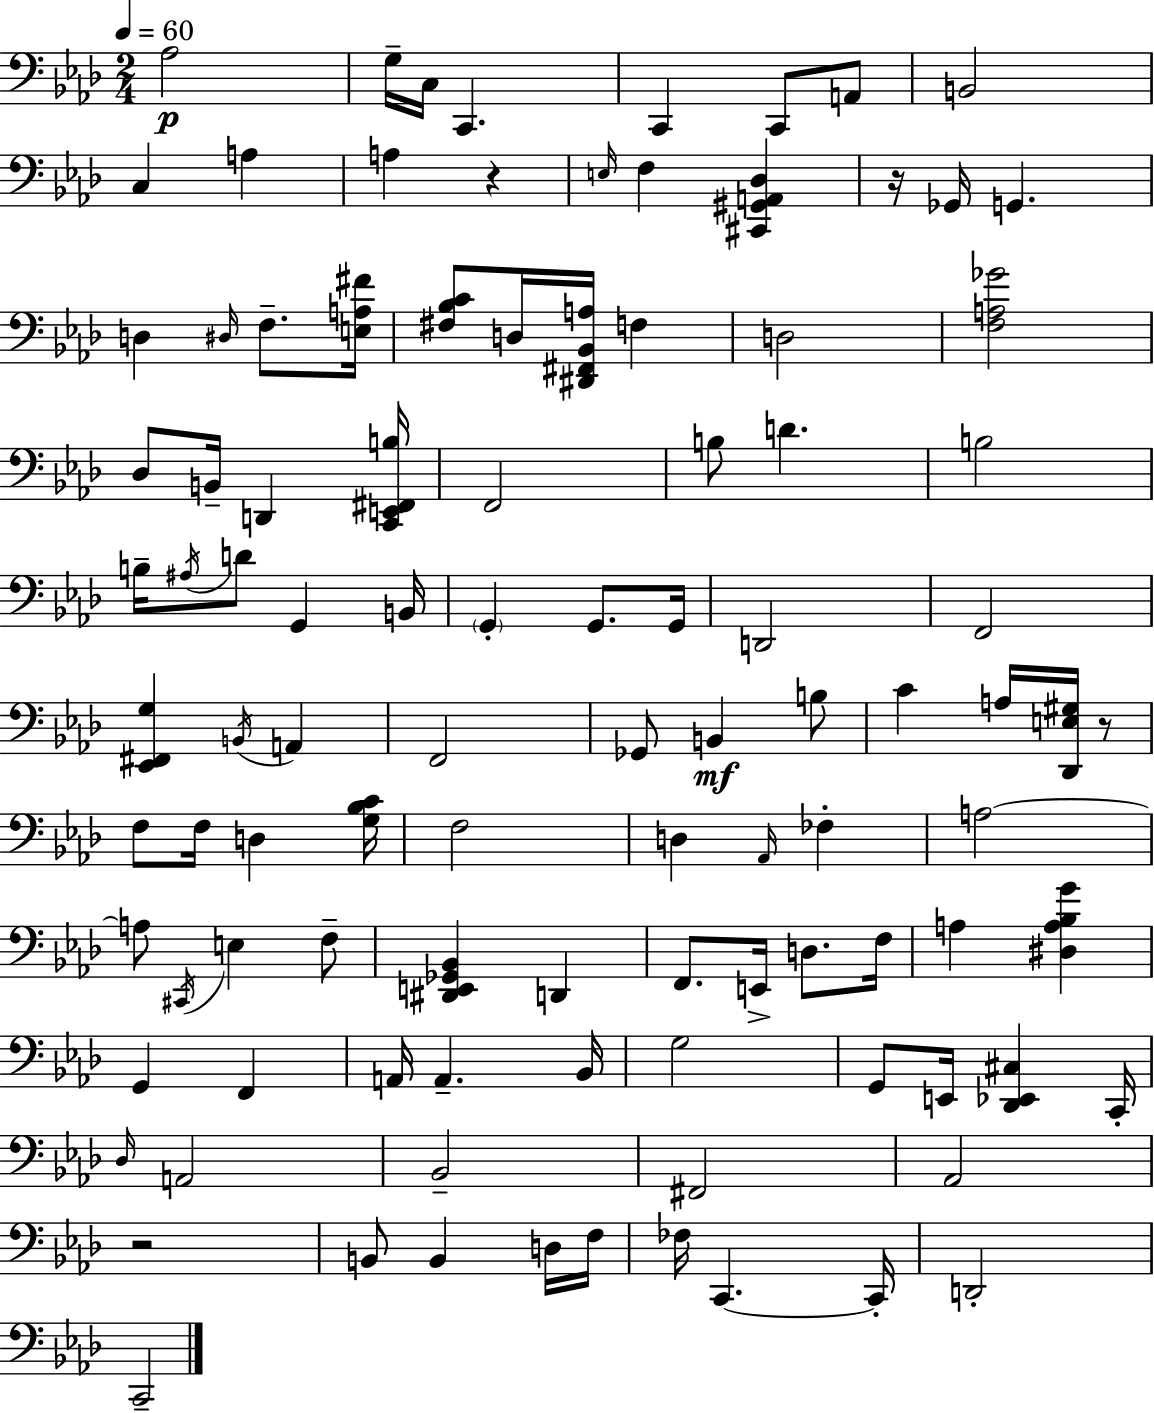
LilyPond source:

{
  \clef bass
  \numericTimeSignature
  \time 2/4
  \key f \minor
  \tempo 4 = 60
  aes2\p | g16-- c16 c,4. | c,4 c,8 a,8 | b,2 | \break c4 a4 | a4 r4 | \grace { e16 } f4 <cis, gis, a, des>4 | r16 ges,16 g,4. | \break d4 \grace { dis16 } f8.-- <e a fis'>16 | <fis bes c'>8 d16 <dis, fis, bes, a>16 f4 | d2 | <f a ges'>2 | \break des8 b,16-- d,4 <c, e, fis, b>16 | f,2 | b8 d'4. | b2 | \break b16-- \acciaccatura { ais16 } d'8 g,4 b,16 | \parenthesize g,4-. g,8. g,16 | d,2 | f,2 | \break <ees, fis, g>4 \acciaccatura { b,16 } a,4 | f,2 | ges,8 b,4\mf b8 | c'4 a16 <des, e gis>16 r8 | \break f8 f16 d4 <g bes c'>16 | f2 | d4 \grace { aes,16 } fes4-. | a2~ | \break a8 \acciaccatura { cis,16 } e4 f8-- | <dis, e, ges, bes,>4 d,4 | f,8. e,16-> d8. f16 | a4 <dis a bes g'>4 | \break g,4 f,4 | a,16 a,4.-- bes,16 | g2 | g,8 e,16 <des, ees, cis>4 c,16-. | \break \grace { des16 } a,2 | bes,2-- | fis,2 | aes,2 | \break r2 | b,8 b,4 d16 f16 | fes16 c,4.~ c,16-. | d,2-. | \break c,2-- | \bar "|."
}